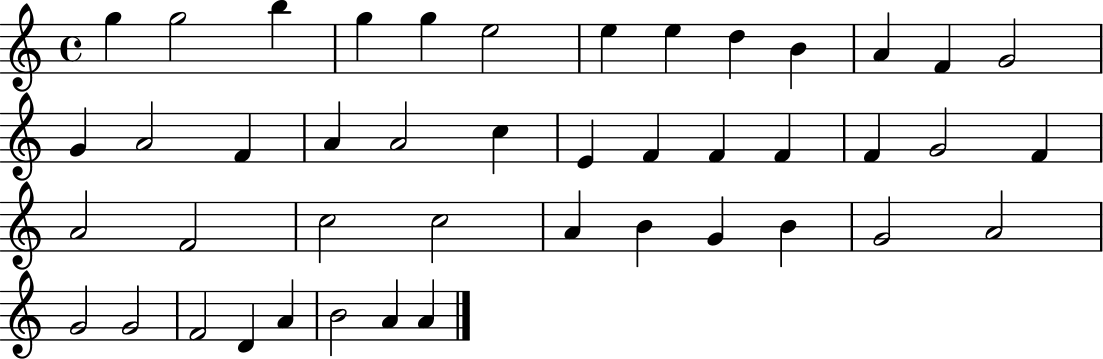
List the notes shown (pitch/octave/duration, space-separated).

G5/q G5/h B5/q G5/q G5/q E5/h E5/q E5/q D5/q B4/q A4/q F4/q G4/h G4/q A4/h F4/q A4/q A4/h C5/q E4/q F4/q F4/q F4/q F4/q G4/h F4/q A4/h F4/h C5/h C5/h A4/q B4/q G4/q B4/q G4/h A4/h G4/h G4/h F4/h D4/q A4/q B4/h A4/q A4/q